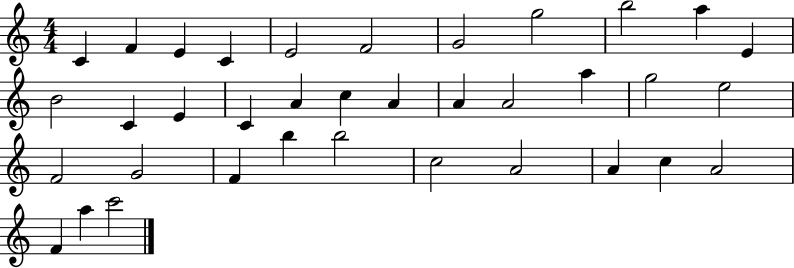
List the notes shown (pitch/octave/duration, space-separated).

C4/q F4/q E4/q C4/q E4/h F4/h G4/h G5/h B5/h A5/q E4/q B4/h C4/q E4/q C4/q A4/q C5/q A4/q A4/q A4/h A5/q G5/h E5/h F4/h G4/h F4/q B5/q B5/h C5/h A4/h A4/q C5/q A4/h F4/q A5/q C6/h